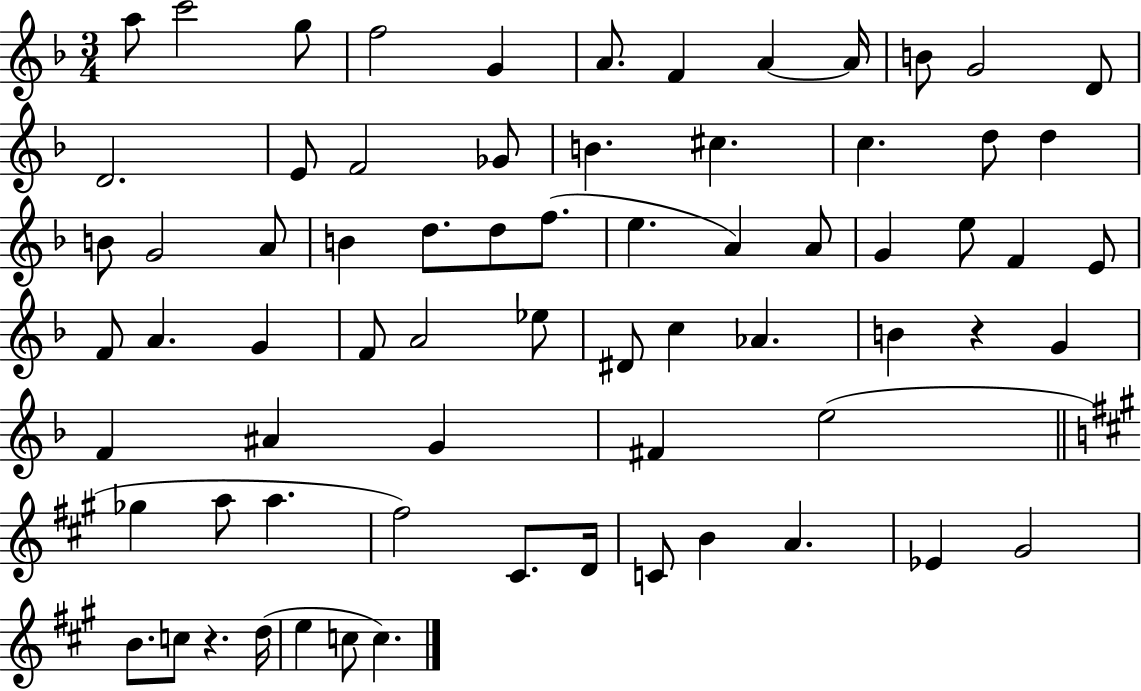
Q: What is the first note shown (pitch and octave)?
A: A5